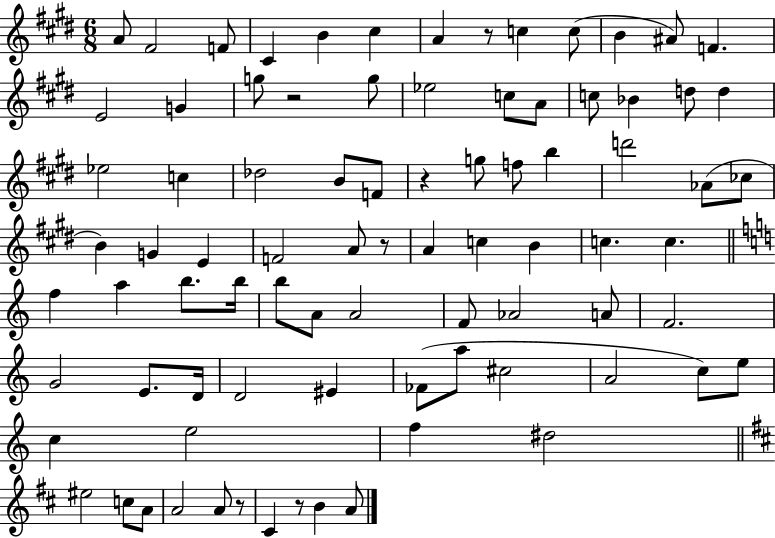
A4/e F#4/h F4/e C#4/q B4/q C#5/q A4/q R/e C5/q C5/e B4/q A#4/e F4/q. E4/h G4/q G5/e R/h G5/e Eb5/h C5/e A4/e C5/e Bb4/q D5/e D5/q Eb5/h C5/q Db5/h B4/e F4/e R/q G5/e F5/e B5/q D6/h Ab4/e Cb5/e B4/q G4/q E4/q F4/h A4/e R/e A4/q C5/q B4/q C5/q. C5/q. F5/q A5/q B5/e. B5/s B5/e A4/e A4/h F4/e Ab4/h A4/e F4/h. G4/h E4/e. D4/s D4/h E#4/q Fb4/e A5/e C#5/h A4/h C5/e E5/e C5/q E5/h F5/q D#5/h E#5/h C5/e A4/e A4/h A4/e R/e C#4/q R/e B4/q A4/e